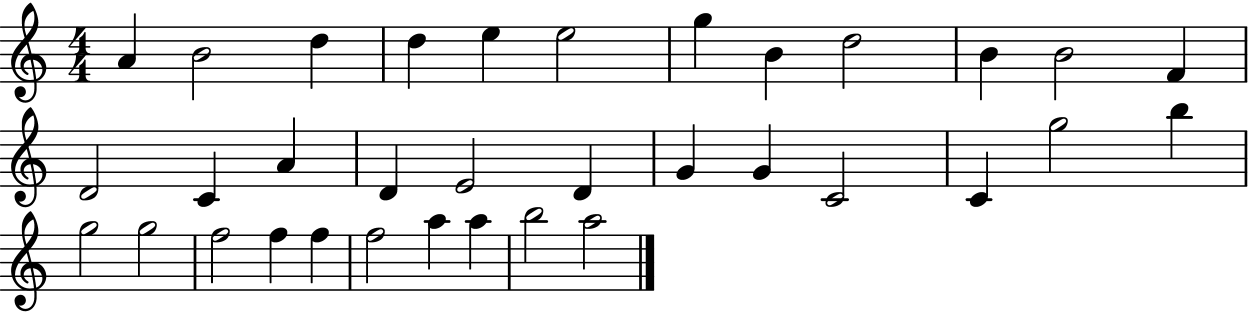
X:1
T:
M:4/4
L:1/8
K:C
A2 B4 d2 | d2 e2 e4 | g2 B2 d4 | B2 B4 F2 |
D4 C2 A2 | D2 E4 D2 | G2 G2 C4 | C2 g4 b2 |
g4 g4 | f4 f2 f2 | f4 a2 a2 | b4 a4 |]